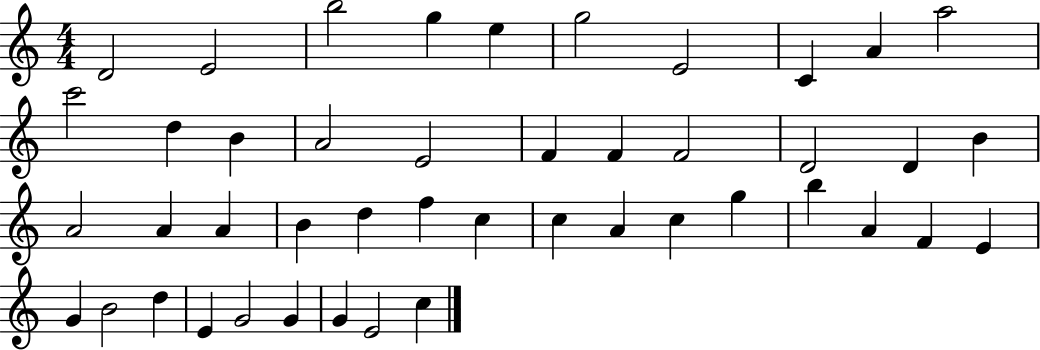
D4/h E4/h B5/h G5/q E5/q G5/h E4/h C4/q A4/q A5/h C6/h D5/q B4/q A4/h E4/h F4/q F4/q F4/h D4/h D4/q B4/q A4/h A4/q A4/q B4/q D5/q F5/q C5/q C5/q A4/q C5/q G5/q B5/q A4/q F4/q E4/q G4/q B4/h D5/q E4/q G4/h G4/q G4/q E4/h C5/q